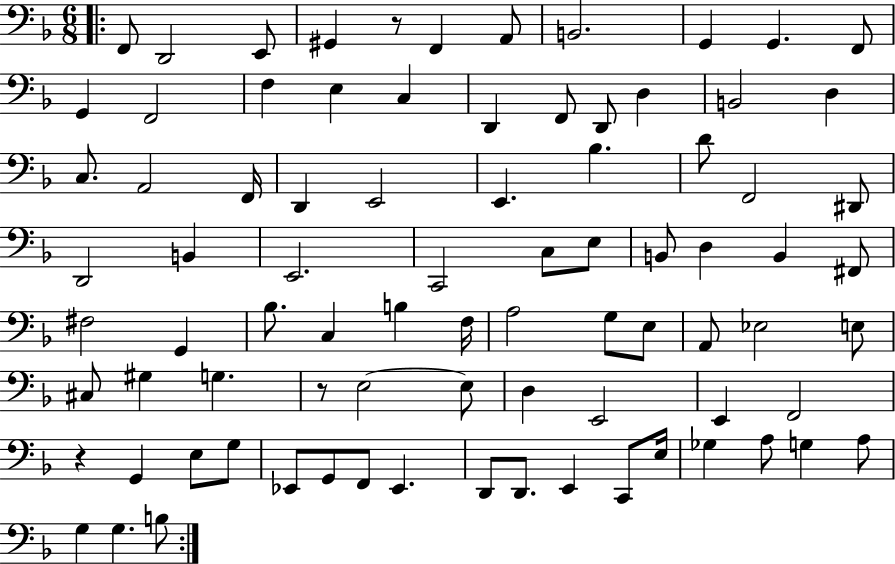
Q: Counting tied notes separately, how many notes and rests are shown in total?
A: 84